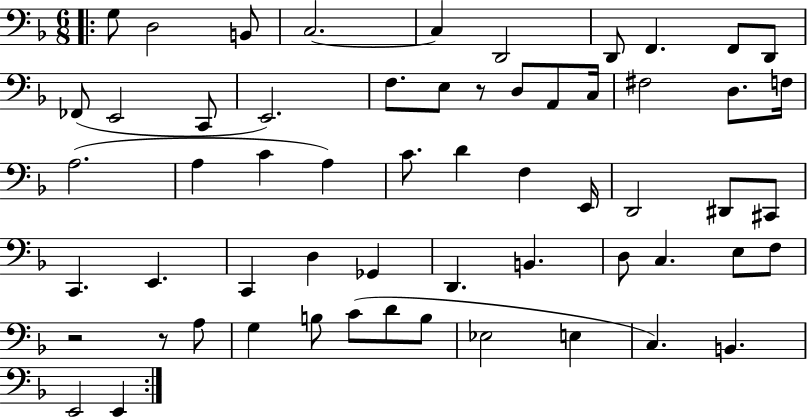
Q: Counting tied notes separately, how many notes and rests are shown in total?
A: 59